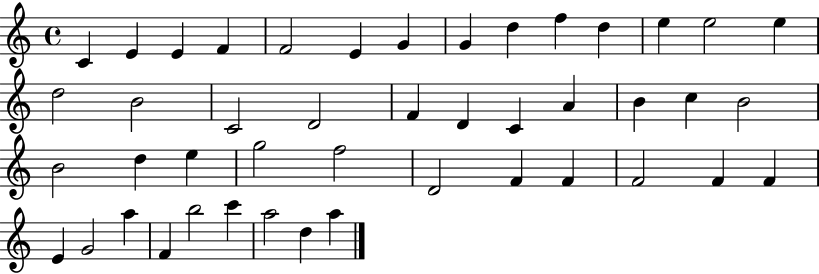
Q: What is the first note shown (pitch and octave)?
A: C4